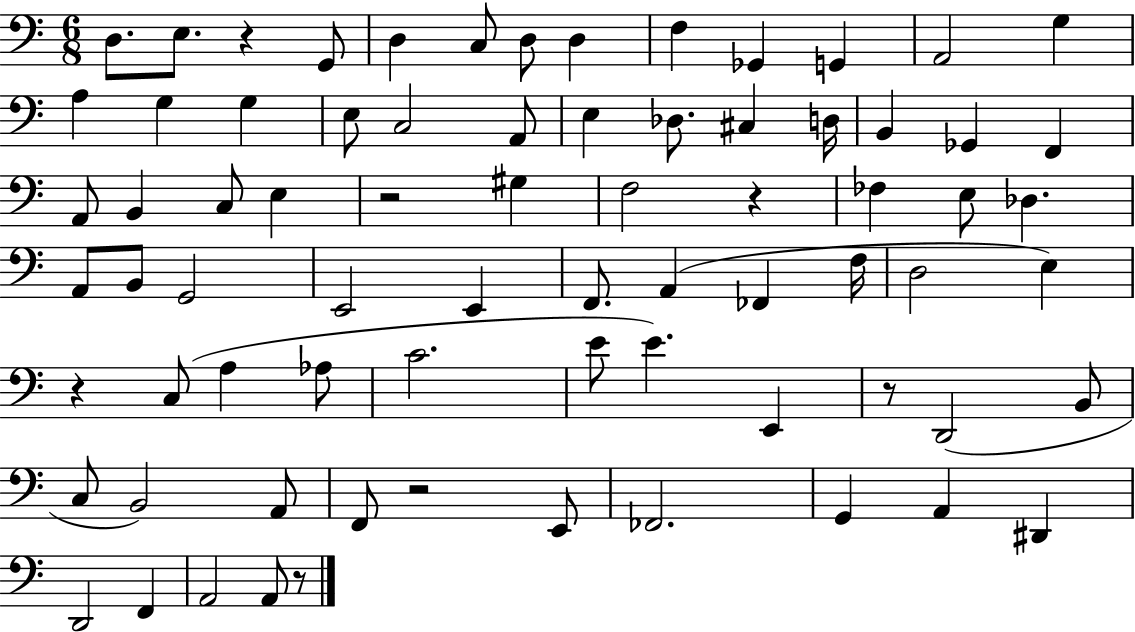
X:1
T:
M:6/8
L:1/8
K:C clef=bass
D,3/2 E,3/2 z2 G,, | D,2 C, D, D,2 | F,2 _G,,2 =G,,2 | A,,4 G,2 |
A,2 G,2 G,2 | E, C,4 A,, | E,2 _D,3/2 ^C,2 =D,/2 | B,,2 _G,,2 F,,2 |
A,, B,,2 C, E,2 | z4 ^G,2 | F,4 z2 | _F,2 E, _D,3 |
A,, B,, G,,4 | E,,4 E,,2 | F,,3/2 (A,,2 _F,,2 =F,/2 | D,4 E,2) |
z2 (C, A,2 _A, | C6 | E E3) E,,2 | z (D,,4 B,, |
C, B,,4) A,, | F,, z4 E,, | _F,,6 | G,,2 A,,2 ^D,,2 |
D,,4 F,,2 | A,,4 A,, z |]